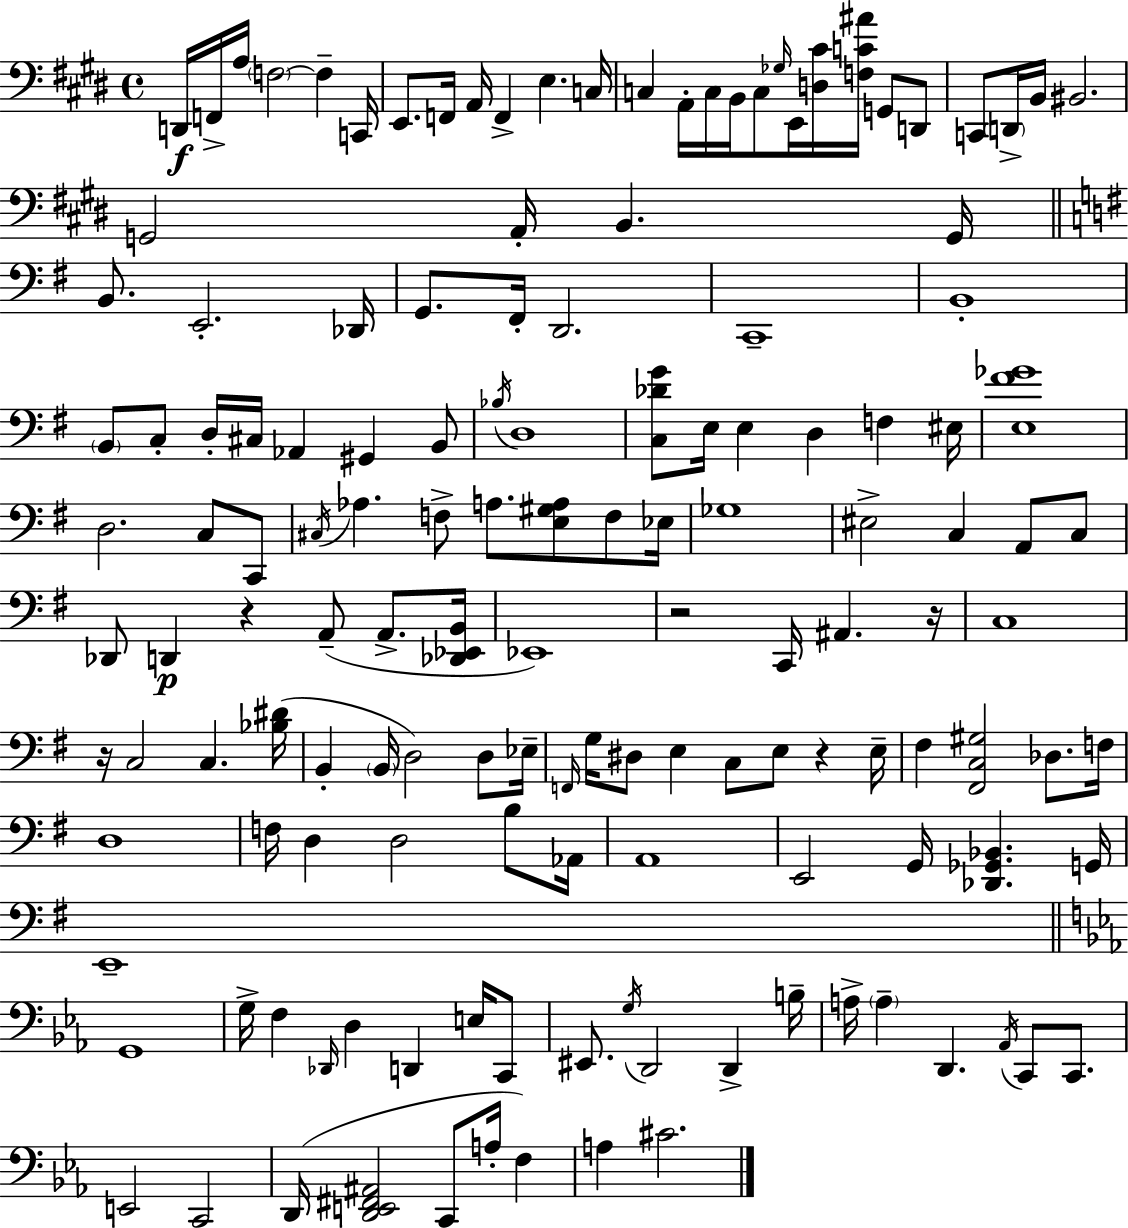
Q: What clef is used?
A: bass